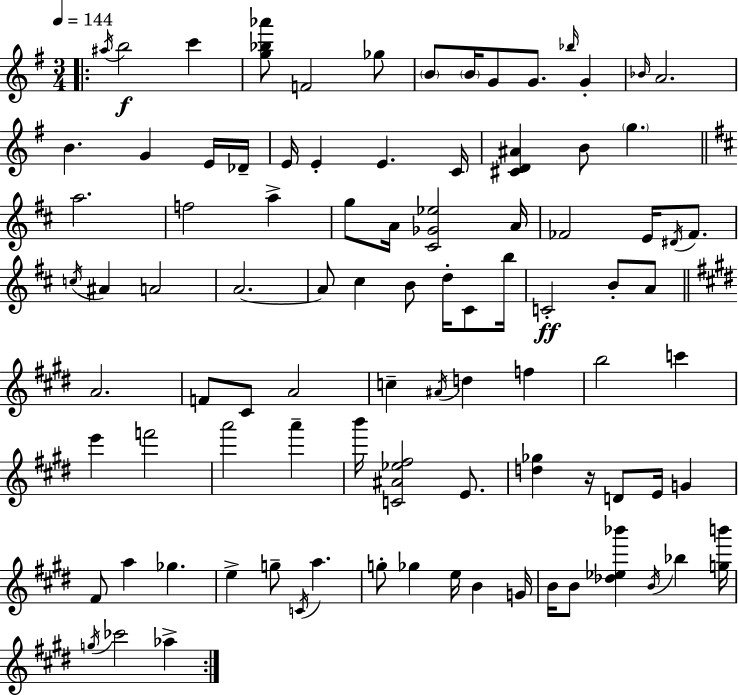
X:1
T:
M:3/4
L:1/8
Q:1/4=144
K:G
|: {/^a/2} !f!b4 c'2 | [g_b_a'] =F4 _g | B B/2 G G3/2 {_b/2} .G2 | {_B/2} A6 |
B3 G2 E/2 !tenuto!_D/2 | E/2 .E2 E3 C/2 | [^CD^A]2 B g3 ||
K:D
a6 | =f4 !accent!a2 | g A/2 [C_G_e]4 A/2 | _F4 E/2 {/^D/2} _F3/2 |
{/=c/2} ^A2 =A4 | A6- | A c2 B .d/2 C b/2 | !ff!.=C4 .B A ||
K:E
A6 | =F C A4 | !tenuto!=c2 {/^A/2} =d2 =f2 | b4 =c'2 |
e'2 =f'4 | a'4 !tenuto!a'2 | b'/2 [=C^A_ef]4 =E3/2 | [=d_g]2 z/2 =D E/2 =G2 |
F a2 _g3 | !accent!e2 !tenuto!=g {/=C/2} a3 | .=g _g2 e/2 B2 =G/2 | B/2 B [_d_e_b']2 {/=B/2} _b2 [=g=b']/2 |
{/=g/2} _c'4 !accent!_a2 :|